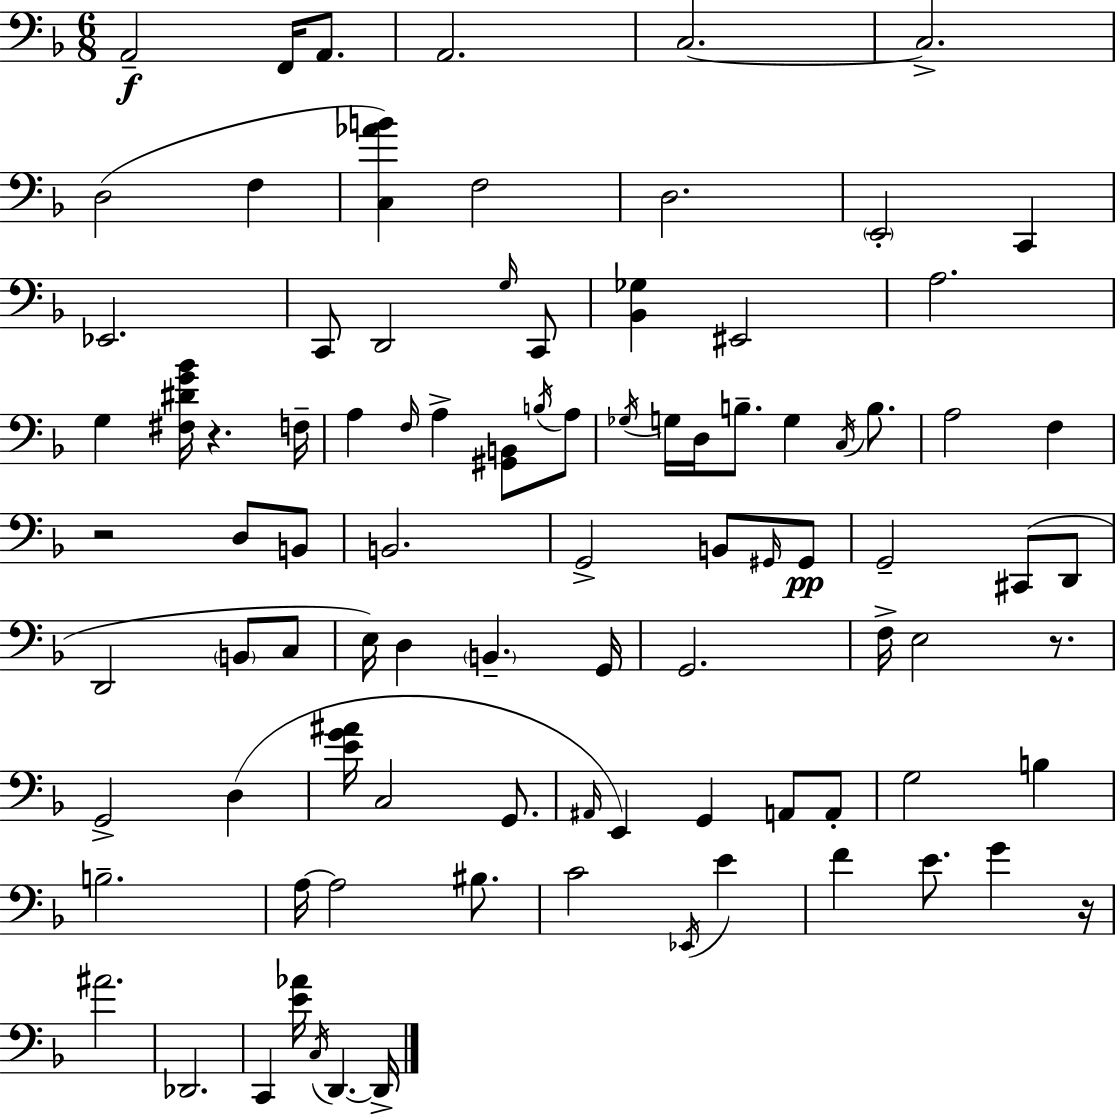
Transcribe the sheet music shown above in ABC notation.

X:1
T:
M:6/8
L:1/8
K:F clef=bass
!f!!tenuto!A,,4 F,,/2 A,,3/2 | A,,6 | C,6- | !accent!C,6 |
(D,4 F,2 | [C,_A=B]2) F,4 | D,6 | .E,,4 C,,2 |
_E,,6 | C,, D,,4 {G,/2} C,, | [B,,_G,]2 ^E,,4 | A,6 |
G,2 [^F,^DGB]/2 z3 !tenuto!=F,/2 | A,2 {F,/2} !accent!A,2 [^G,,=B,,] {/=B,/2} A, | {/_G,/2} =G,/2 D,/2 !tenuto!=B,3/2 =G,2 {/C,/2} =B,3/2 | A,4 F,2 |
z4 D, =B,, | =B,,6 | !accent!G,,4 =B,, {^G,,/2} !pp!^G,, | !tenuto!G,,4 (^C,, D,, |
D,,4 =B,, C, | E,/2) D,2 !tenuto!=B,,3 G,,/2 | G,,6 | !accent!F,/2 E,4 z3/2 |
!accent!G,,4 (D,2 | [EG^A]/2 C,4 G,,3/2 | {^A,,/2} E,,2) G,,2 =A,, .=A,, | G,4 =B,2 |
!tenuto!=B,6 | A,/2- A,4 ^B,3/2 | C4 {/_E,,/2} =E2 | F2 E3/2 G2 z/2 |
^A6 | _D,,6 | C,,2 [E_A]/2 {/C,/2} D,,3- !accent!D,,/2 |]